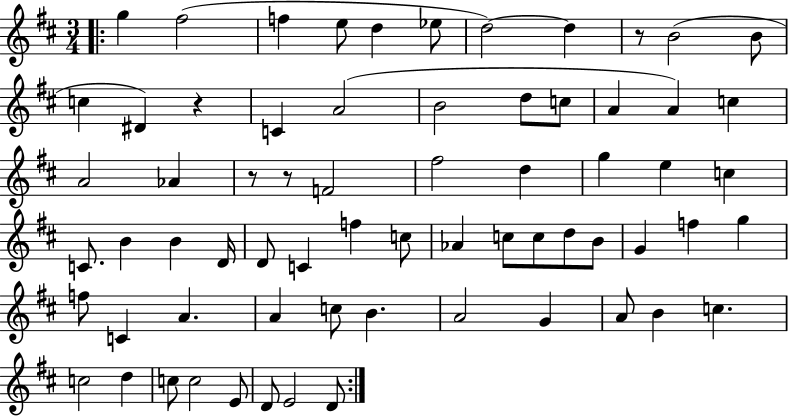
X:1
T:
M:3/4
L:1/8
K:D
|: g2 (f4 | =f2 e d2 _e | d4-) d2 | z (B4 B |
=c2 ^D2) z2 | =C2 (A4 | B4 d =c | A2 A2) =c2 |
A4 _A2 | z z =F4 | f4 d2 | g2 e2 =c2 |
=C3/2 B2 B2 D/2 | D =C2 =f2 =c | _A2 =c =c d B | G2 =f2 g2 |
=f =C2 A3 | A2 =c B3 | A4 G2 | A B2 =c3 |
=c4 d2 | =c =c4 E | D E4 D :|